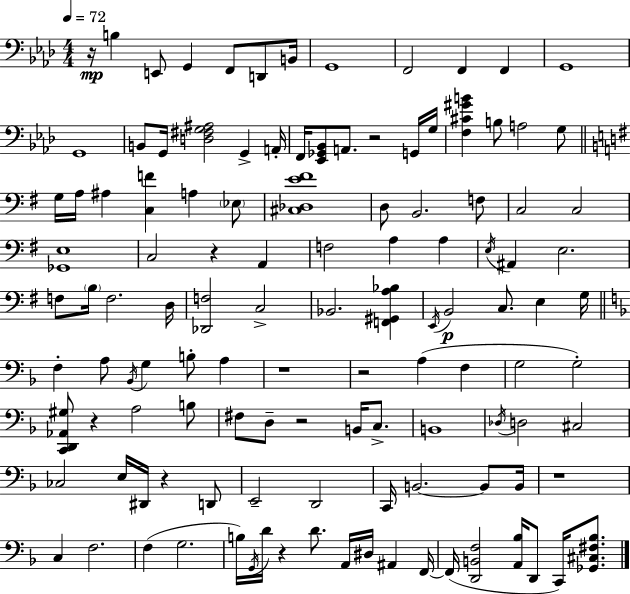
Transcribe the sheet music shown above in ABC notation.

X:1
T:
M:4/4
L:1/8
Q:1/4=72
K:Ab clef=bass
!mp!z/2 =B,2 =E,, G,,2 F,, =D,, =B,,/2 | G,,8 | F,,4 F,,2 F,,2 | G,,8 |
G,,8 | =B,, G,,/2 [=D,^F,G,^A,]4 !accent!G,,2 .=A,,/2 | F,,/2 [E,,_G,,B,,] =A,,3/2 z4 =G,,/2 =G,/2 | [F,^C^G=B]2 =B, =A,4 =G, ||
K:Em clef=bass
G,/2 A,/2 ^A,2 [C,=F]2 =A,2 _E, | [^C,_D,EF]8 | D, B,,6 =F, | C,4 C,4 |
[_G,,E,]8 | C,4 z2 A,,2 | =F,4 A,2 A,2 | {/E,/2} ^A,,2 E,6 |
=F, B,/2 =F,6 D,/2 | [_D,,=F,]4 !accent!C,4 | _B,,6 [=F,,^G,,A,_B,]2 | {/E,,/2} !p!B,,4 C,3/2 E,2 G,/2 ||
K:F clef=bass
.F,2 A, {/B,,/2} G,2 .=B, A,2 | z8 | z4 (A,2 F,2 | G,4 .G,4) |
[C,,D,,_A,,^G,] z2 =A,4 =B, | ^F, !tenuto!D, z4 =B,,/2 !accent!C,3/2 | =B,,8 | {/_D,/2} =D,4 ^C,4 |
_C,4 E,/2 ^D,,/2 z2 =D,, | !tenuto!E,,4 D,,4 | C,,/2 =B,,6- =B,, =B,,/2 | z8 |
C,2 F,6 | (F,2 G,6 | =B,/2) {/G,,/2} D/2 z2 D3/2 A,,/2 ^D,/2 ^A,,2 F,,/2- | (F,,/2 [D,,=B,,F,]4 [A,,_B,]/2 D,, C,,/2) [_G,,^C,^F,_B,]3/2 |]